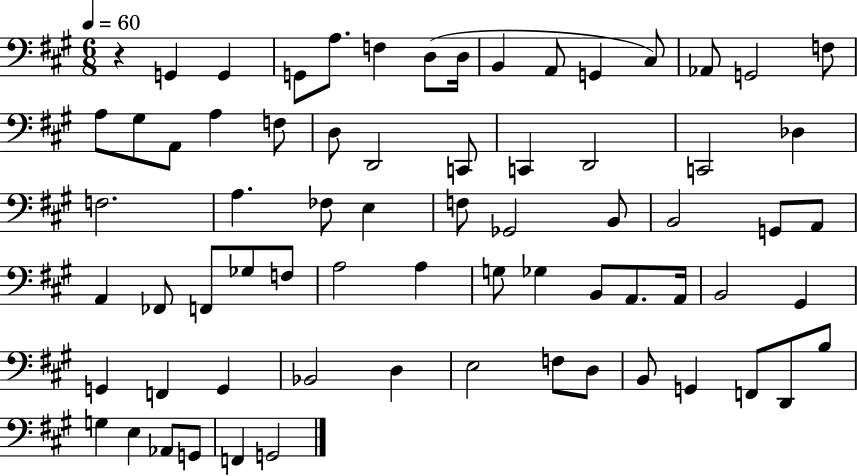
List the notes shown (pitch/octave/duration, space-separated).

R/q G2/q G2/q G2/e A3/e. F3/q D3/e D3/s B2/q A2/e G2/q C#3/e Ab2/e G2/h F3/e A3/e G#3/e A2/e A3/q F3/e D3/e D2/h C2/e C2/q D2/h C2/h Db3/q F3/h. A3/q. Fb3/e E3/q F3/e Gb2/h B2/e B2/h G2/e A2/e A2/q Fb2/e F2/e Gb3/e F3/e A3/h A3/q G3/e Gb3/q B2/e A2/e. A2/s B2/h G#2/q G2/q F2/q G2/q Bb2/h D3/q E3/h F3/e D3/e B2/e G2/q F2/e D2/e B3/e G3/q E3/q Ab2/e G2/e F2/q G2/h